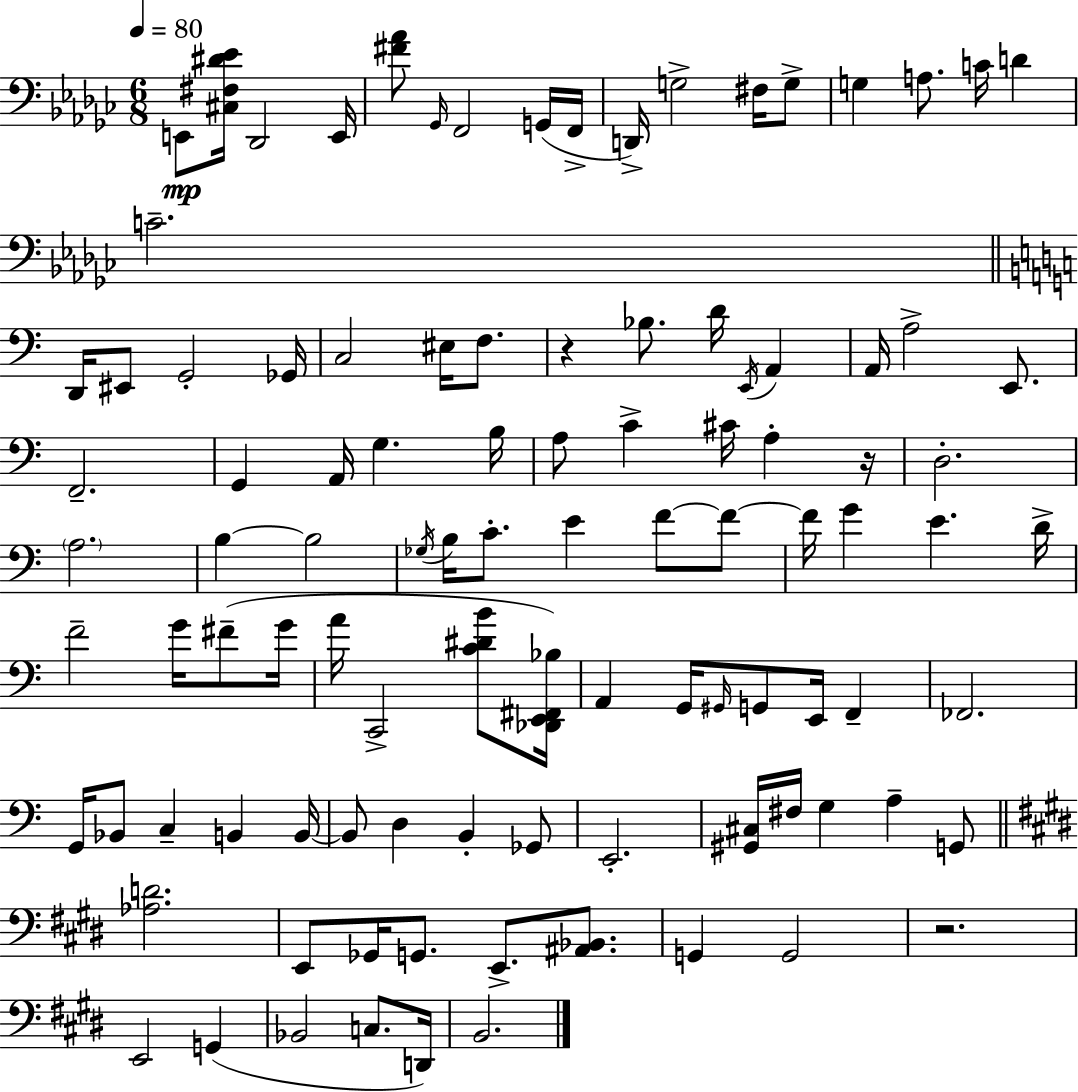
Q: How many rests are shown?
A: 3